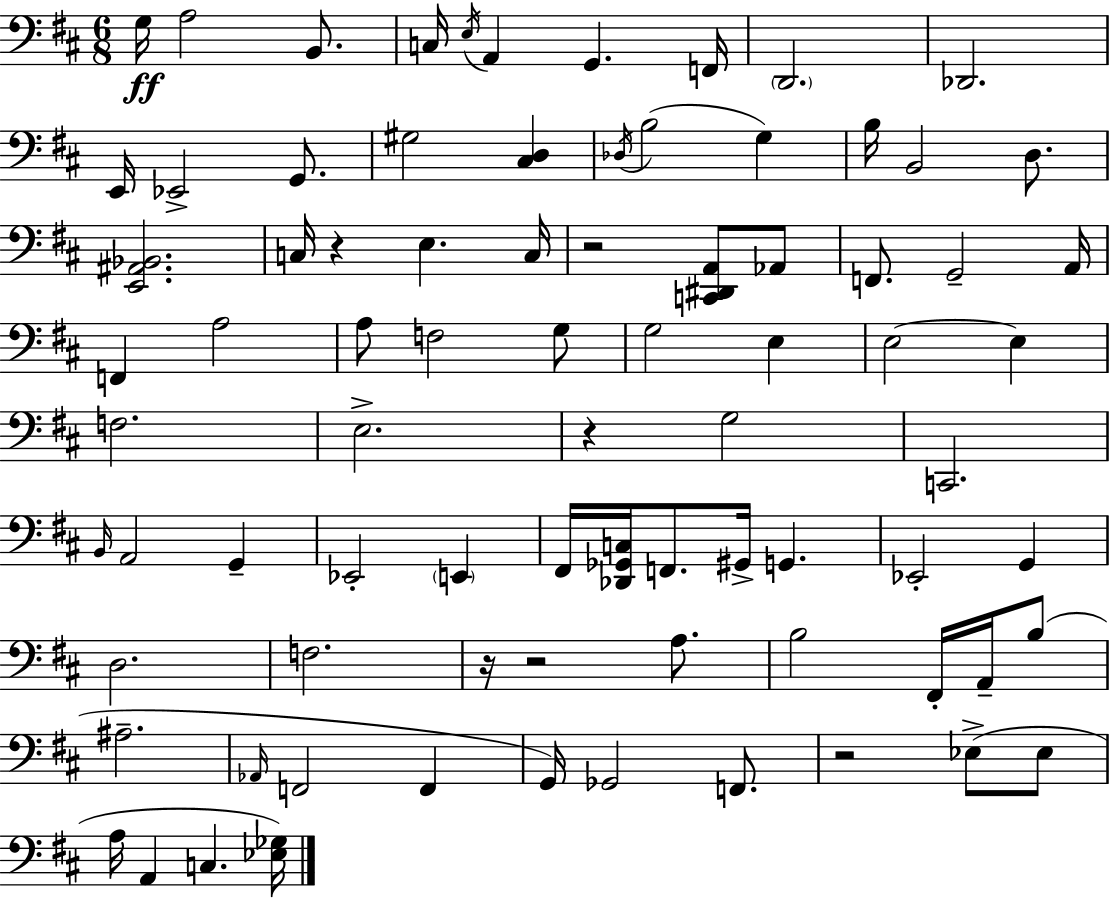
G3/s A3/h B2/e. C3/s {E3/s} A2/q G2/q. F2/s D2/h. Db2/h. E2/s Eb2/h G2/e. G#3/h [C#3,D3]/q {Db3/s} B3/h G3/q B3/s B2/h D3/e. [E2,A#2,Bb2]/h. C3/s R/q E3/q. C3/s R/h [C2,D#2,A2]/e Ab2/e F2/e. G2/h A2/s F2/q A3/h A3/e F3/h G3/e G3/h E3/q E3/h E3/q F3/h. E3/h. R/q G3/h C2/h. {B2/s} A2/h G2/q Eb2/h E2/q F#2/s [Db2,Gb2,C3]/s F2/e. G#2/s G2/q. Eb2/h G2/q D3/h. F3/h. R/s R/h A3/e. B3/h F#2/s A2/s B3/e A#3/h. {Ab2/s} F2/h F2/q G2/s Gb2/h F2/e. R/h Eb3/e Eb3/e A3/s A2/q C3/q. [Eb3,Gb3]/s